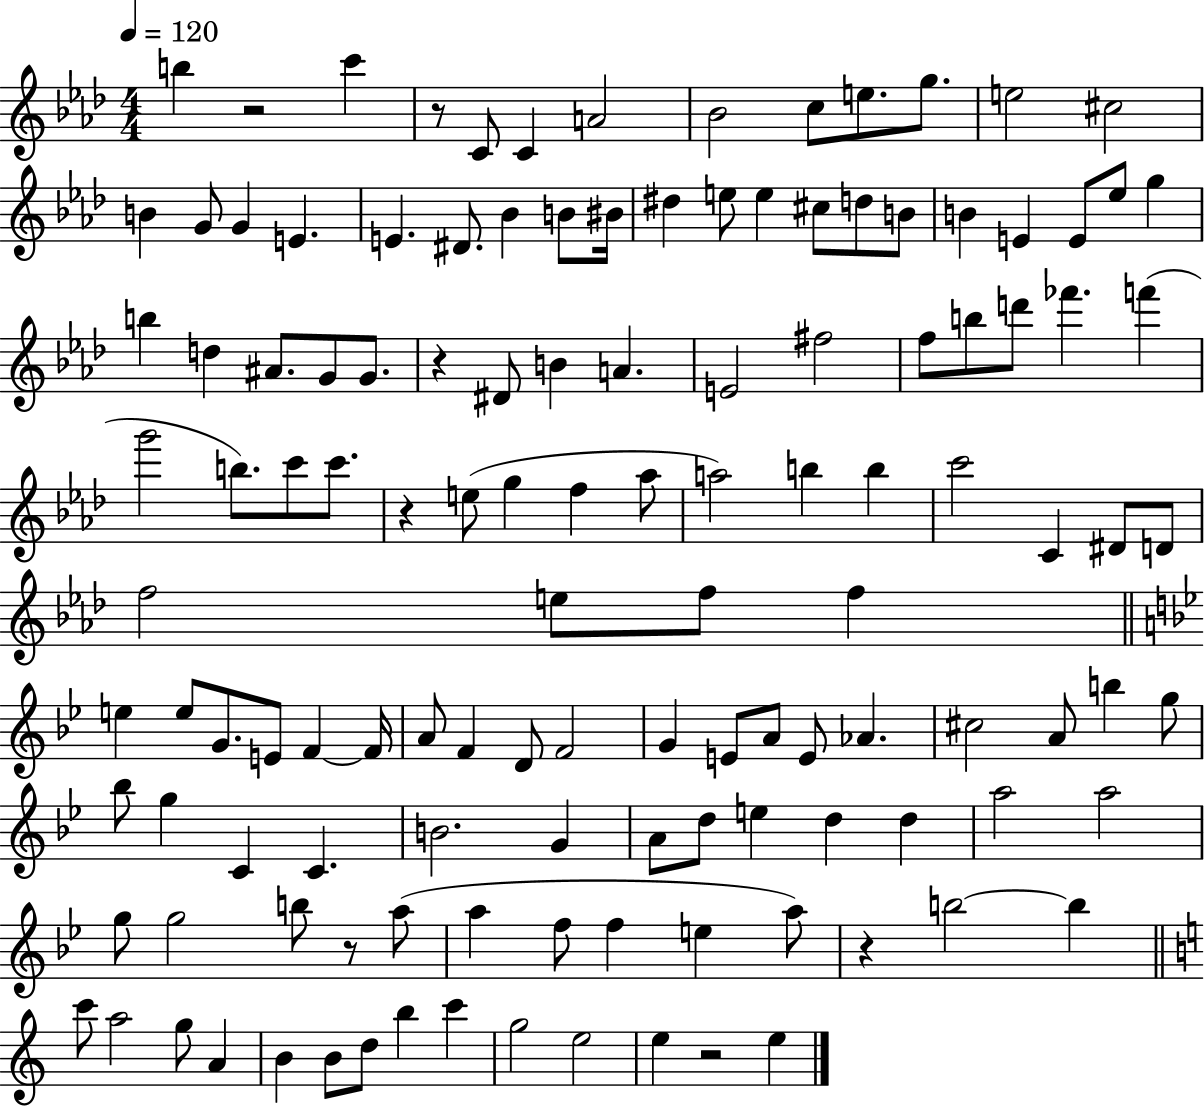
B5/q R/h C6/q R/e C4/e C4/q A4/h Bb4/h C5/e E5/e. G5/e. E5/h C#5/h B4/q G4/e G4/q E4/q. E4/q. D#4/e. Bb4/q B4/e B#4/s D#5/q E5/e E5/q C#5/e D5/e B4/e B4/q E4/q E4/e Eb5/e G5/q B5/q D5/q A#4/e. G4/e G4/e. R/q D#4/e B4/q A4/q. E4/h F#5/h F5/e B5/e D6/e Fb6/q. F6/q G6/h B5/e. C6/e C6/e. R/q E5/e G5/q F5/q Ab5/e A5/h B5/q B5/q C6/h C4/q D#4/e D4/e F5/h E5/e F5/e F5/q E5/q E5/e G4/e. E4/e F4/q F4/s A4/e F4/q D4/e F4/h G4/q E4/e A4/e E4/e Ab4/q. C#5/h A4/e B5/q G5/e Bb5/e G5/q C4/q C4/q. B4/h. G4/q A4/e D5/e E5/q D5/q D5/q A5/h A5/h G5/e G5/h B5/e R/e A5/e A5/q F5/e F5/q E5/q A5/e R/q B5/h B5/q C6/e A5/h G5/e A4/q B4/q B4/e D5/e B5/q C6/q G5/h E5/h E5/q R/h E5/q